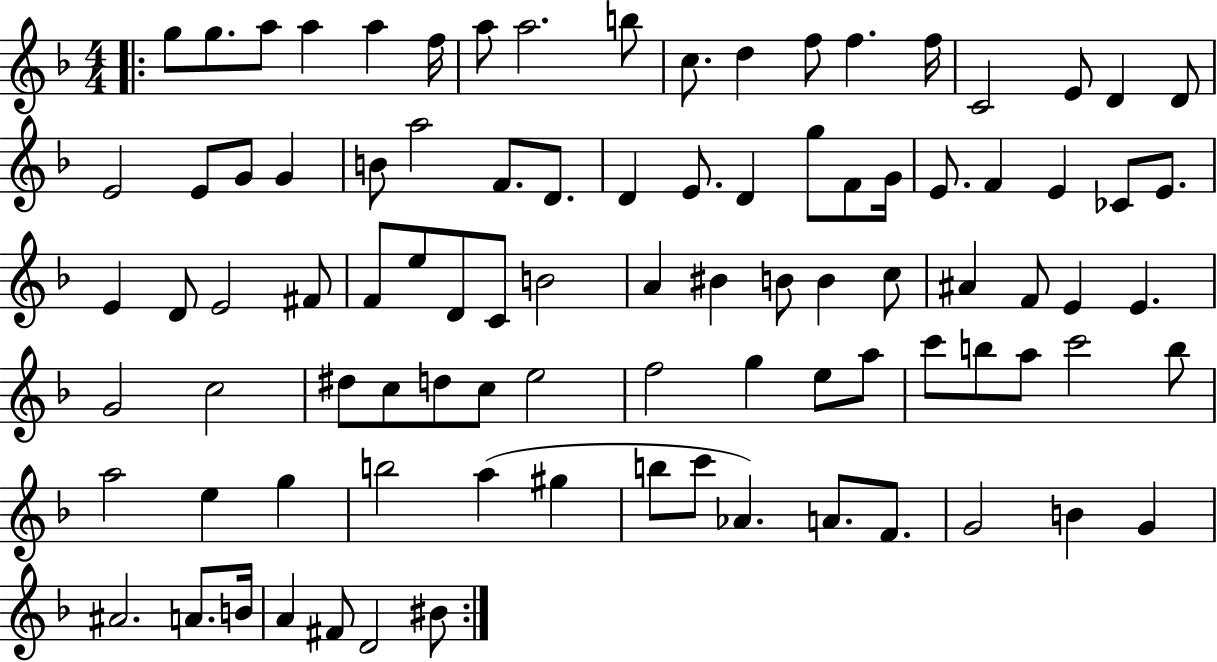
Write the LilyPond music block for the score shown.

{
  \clef treble
  \numericTimeSignature
  \time 4/4
  \key f \major
  \repeat volta 2 { \bar ".|:" g''8 g''8. a''8 a''4 a''4 f''16 | a''8 a''2. b''8 | c''8. d''4 f''8 f''4. f''16 | c'2 e'8 d'4 d'8 | \break e'2 e'8 g'8 g'4 | b'8 a''2 f'8. d'8. | d'4 e'8. d'4 g''8 f'8 g'16 | e'8. f'4 e'4 ces'8 e'8. | \break e'4 d'8 e'2 fis'8 | f'8 e''8 d'8 c'8 b'2 | a'4 bis'4 b'8 b'4 c''8 | ais'4 f'8 e'4 e'4. | \break g'2 c''2 | dis''8 c''8 d''8 c''8 e''2 | f''2 g''4 e''8 a''8 | c'''8 b''8 a''8 c'''2 b''8 | \break a''2 e''4 g''4 | b''2 a''4( gis''4 | b''8 c'''8 aes'4.) a'8. f'8. | g'2 b'4 g'4 | \break ais'2. a'8. b'16 | a'4 fis'8 d'2 bis'8 | }
}